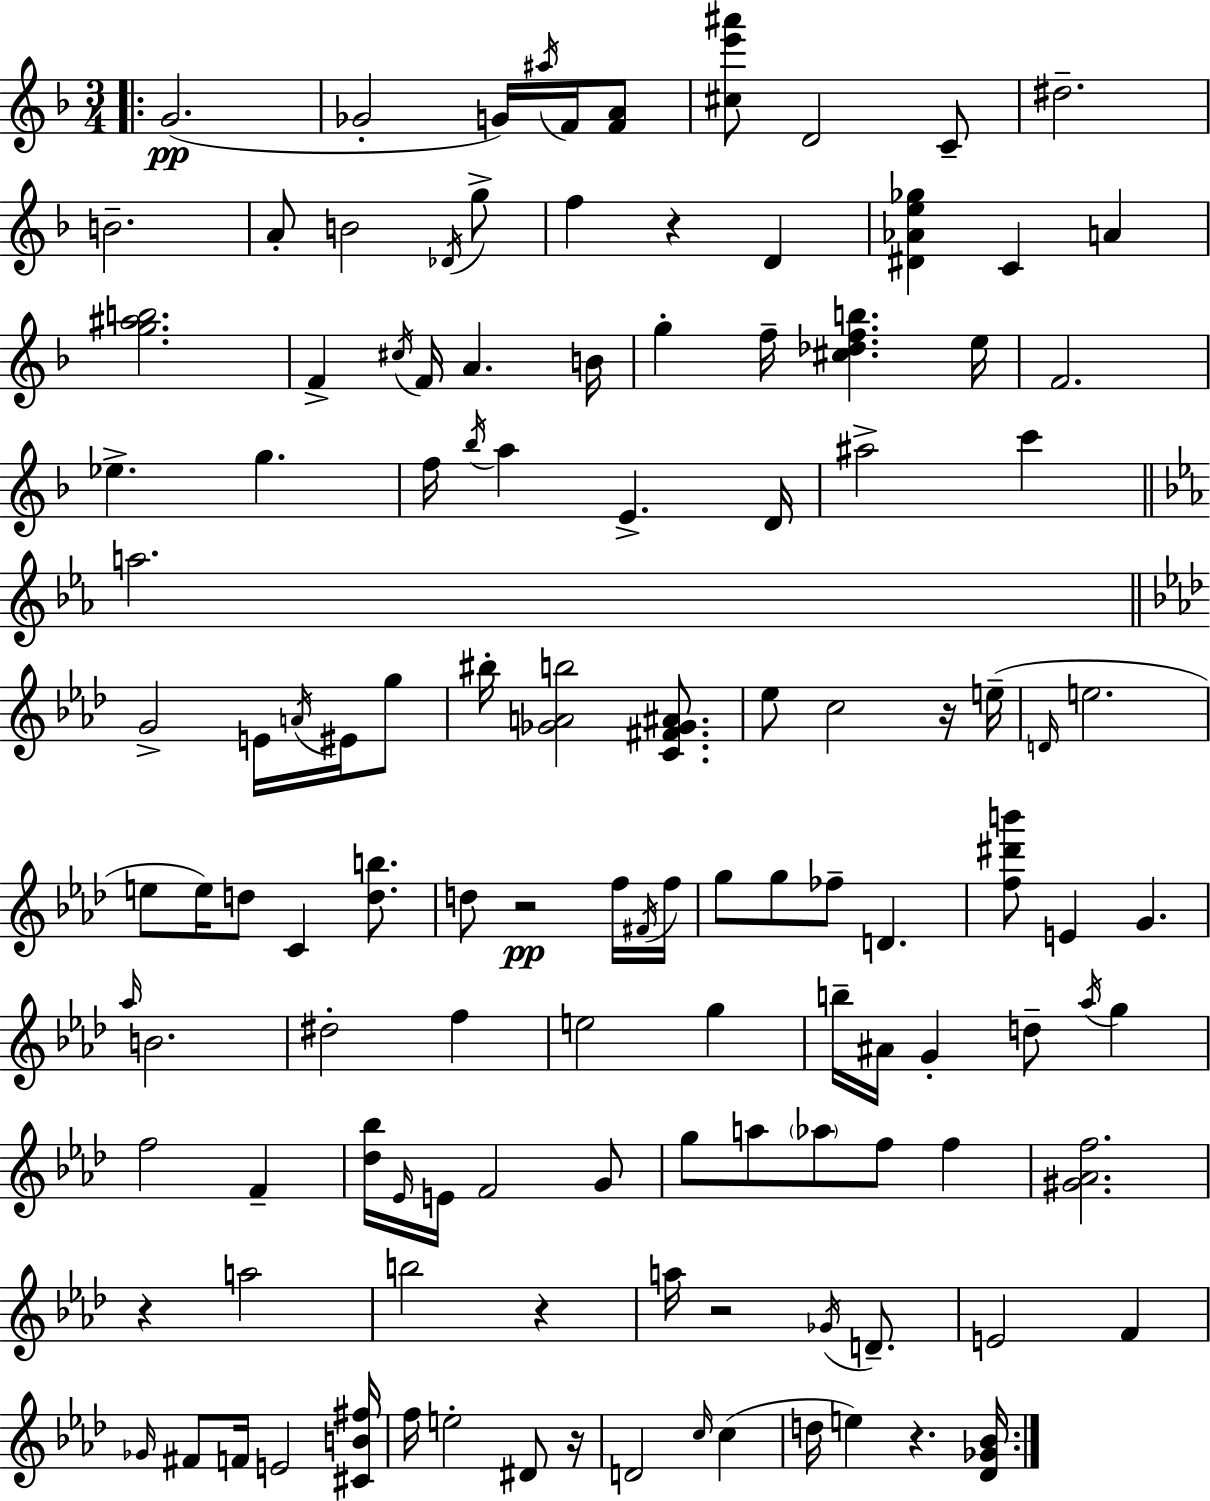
{
  \clef treble
  \numericTimeSignature
  \time 3/4
  \key d \minor
  \repeat volta 2 { \bar ".|:" g'2.(\pp | ges'2-. g'16) \acciaccatura { ais''16 } f'16 <f' a'>8 | <cis'' e''' ais'''>8 d'2 c'8-- | dis''2.-- | \break b'2.-- | a'8-. b'2 \acciaccatura { des'16 } g''8-> | f''4 r4 d'4 | <dis' aes' e'' ges''>4 c'4 a'4 | \break <g'' ais'' b''>2. | f'4-> \acciaccatura { cis''16 } f'16 a'4. b'16 | g''4-. f''16-- <cis'' des'' f'' b''>4. e''16 | f'2. | \break ees''4.-> g''4. | f''16 \acciaccatura { bes''16 } a''4 e'4.-> d'16 | ais''2-> c'''4 | \bar "||" \break \key c \minor a''2. | \bar "||" \break \key f \minor g'2-> e'16 \acciaccatura { a'16 } eis'16 g''8 | bis''16-. <ges' a' b''>2 <c' fis' ges' ais'>8. | ees''8 c''2 r16 e''16--( | \grace { d'16 } e''2. | \break e''8 e''16) d''8 c'4 <d'' b''>8. | d''8 r2\pp f''16 \acciaccatura { fis'16 } f''16 | g''8 g''8 fes''8-- d'4. | <f'' dis''' b'''>8 e'4 g'4. | \break \grace { aes''16 } b'2. | dis''2-. f''4 | e''2 g''4 | b''16-- ais'16 g'4-. d''8-- \acciaccatura { aes''16 } g''4 | \break f''2 f'4-- | <des'' bes''>16 \grace { ees'16 } e'16 f'2 g'8 | g''8 a''8 \parenthesize aes''8 f''8 f''4 | <gis' aes' f''>2. | \break r4 a''2 | b''2 r4 | a''16 r2 \acciaccatura { ges'16 } d'8.-- | e'2 f'4 | \break \grace { ges'16 } fis'8 f'16 e'2 <cis' b' fis''>16 | f''16 e''2-. dis'8 r16 | d'2 \grace { c''16 }( c''4 | d''16 e''4) r4. <des' ges' bes'>16 | \break }
}